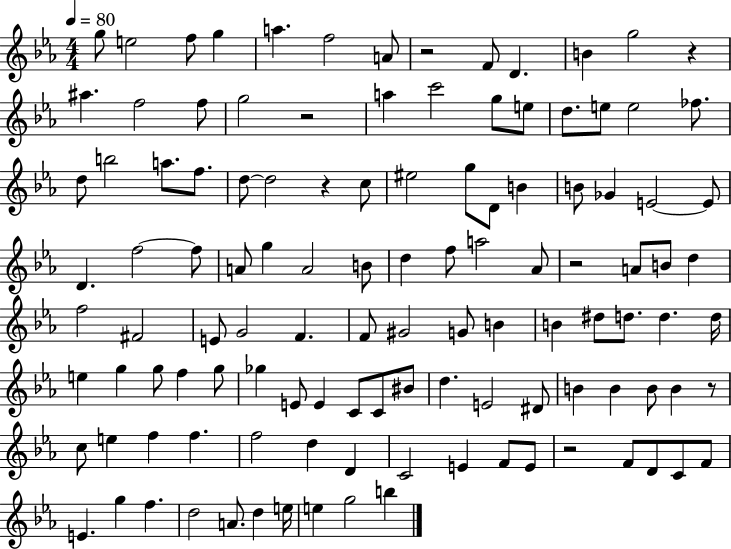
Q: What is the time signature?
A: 4/4